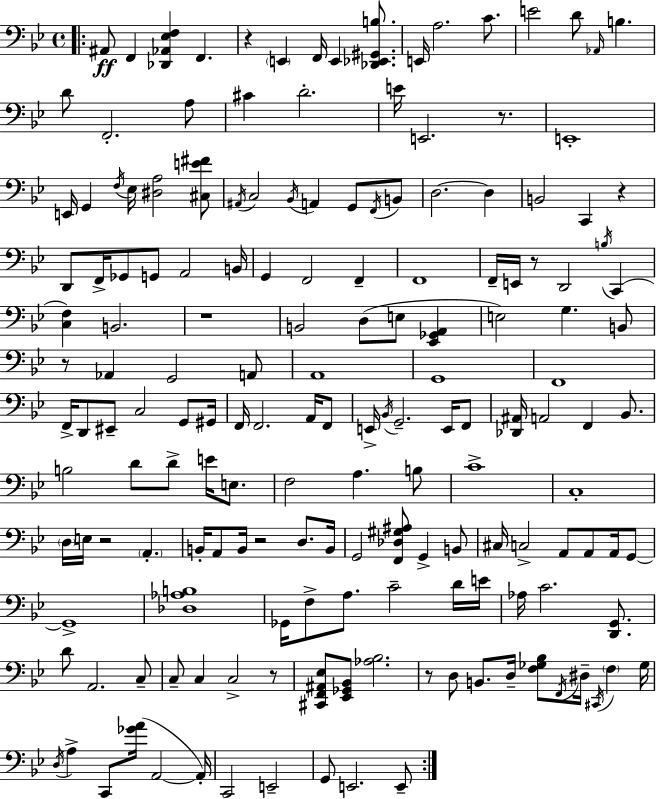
A#2/e F2/q [Db2,Ab2,Eb3,F3]/q F2/q. R/q E2/q F2/s E2/q [Db2,Eb2,G#2,B3]/e. E2/s A3/h. C4/e. E4/h D4/e {Ab2/s} B3/q. D4/e F2/h. A3/e C#4/q D4/h. E4/s E2/h. R/e. E2/w E2/s G2/q {F3/s} Eb3/s [D#3,A3]/h [C#3,E4,F#4]/e {A#2/s} C3/h {Bb2/s} A2/q G2/e {F2/s} B2/e D3/h. D3/q B2/h C2/q R/q D2/e F2/s Gb2/e G2/e A2/h B2/s G2/q F2/h F2/q F2/w F2/s E2/s R/e D2/h {B3/s} C2/q [C3,F3]/q B2/h. R/w B2/h D3/e E3/e [Eb2,Gb2,A2]/q E3/h G3/q. B2/e R/e Ab2/q G2/h A2/e A2/w G2/w F2/w F2/s D2/e E#2/e C3/h G2/e G#2/s F2/s F2/h. A2/s F2/e E2/s {Bb2/s} G2/h. E2/s F2/e [Db2,A#2]/s A2/h F2/q Bb2/e. B3/h D4/e D4/e E4/s E3/e. F3/h A3/q. B3/e C4/w C3/w D3/s E3/s R/h A2/q. B2/s A2/e B2/s R/h D3/e. B2/s G2/h [F2,Db3,G#3,A#3]/e G2/q B2/e C#3/s C3/h A2/e A2/e A2/s G2/e G2/w [Db3,Ab3,B3]/w Gb2/s F3/e A3/e. C4/h D4/s E4/s Ab3/s C4/h. [D2,G2]/e. D4/e A2/h. C3/e C3/e C3/q C3/h R/e [C#2,F2,A#2,Eb3]/e [Eb2,Gb2,Bb2]/e [Ab3,Bb3]/h. R/e D3/e B2/e. D3/s [F3,Gb3,Bb3]/e {F2/s} D#3/s {C#2/s} F3/q Gb3/s {D3/s} A3/q C2/e [Gb4,A4]/s A2/h A2/s C2/h E2/h G2/e E2/h. E2/e